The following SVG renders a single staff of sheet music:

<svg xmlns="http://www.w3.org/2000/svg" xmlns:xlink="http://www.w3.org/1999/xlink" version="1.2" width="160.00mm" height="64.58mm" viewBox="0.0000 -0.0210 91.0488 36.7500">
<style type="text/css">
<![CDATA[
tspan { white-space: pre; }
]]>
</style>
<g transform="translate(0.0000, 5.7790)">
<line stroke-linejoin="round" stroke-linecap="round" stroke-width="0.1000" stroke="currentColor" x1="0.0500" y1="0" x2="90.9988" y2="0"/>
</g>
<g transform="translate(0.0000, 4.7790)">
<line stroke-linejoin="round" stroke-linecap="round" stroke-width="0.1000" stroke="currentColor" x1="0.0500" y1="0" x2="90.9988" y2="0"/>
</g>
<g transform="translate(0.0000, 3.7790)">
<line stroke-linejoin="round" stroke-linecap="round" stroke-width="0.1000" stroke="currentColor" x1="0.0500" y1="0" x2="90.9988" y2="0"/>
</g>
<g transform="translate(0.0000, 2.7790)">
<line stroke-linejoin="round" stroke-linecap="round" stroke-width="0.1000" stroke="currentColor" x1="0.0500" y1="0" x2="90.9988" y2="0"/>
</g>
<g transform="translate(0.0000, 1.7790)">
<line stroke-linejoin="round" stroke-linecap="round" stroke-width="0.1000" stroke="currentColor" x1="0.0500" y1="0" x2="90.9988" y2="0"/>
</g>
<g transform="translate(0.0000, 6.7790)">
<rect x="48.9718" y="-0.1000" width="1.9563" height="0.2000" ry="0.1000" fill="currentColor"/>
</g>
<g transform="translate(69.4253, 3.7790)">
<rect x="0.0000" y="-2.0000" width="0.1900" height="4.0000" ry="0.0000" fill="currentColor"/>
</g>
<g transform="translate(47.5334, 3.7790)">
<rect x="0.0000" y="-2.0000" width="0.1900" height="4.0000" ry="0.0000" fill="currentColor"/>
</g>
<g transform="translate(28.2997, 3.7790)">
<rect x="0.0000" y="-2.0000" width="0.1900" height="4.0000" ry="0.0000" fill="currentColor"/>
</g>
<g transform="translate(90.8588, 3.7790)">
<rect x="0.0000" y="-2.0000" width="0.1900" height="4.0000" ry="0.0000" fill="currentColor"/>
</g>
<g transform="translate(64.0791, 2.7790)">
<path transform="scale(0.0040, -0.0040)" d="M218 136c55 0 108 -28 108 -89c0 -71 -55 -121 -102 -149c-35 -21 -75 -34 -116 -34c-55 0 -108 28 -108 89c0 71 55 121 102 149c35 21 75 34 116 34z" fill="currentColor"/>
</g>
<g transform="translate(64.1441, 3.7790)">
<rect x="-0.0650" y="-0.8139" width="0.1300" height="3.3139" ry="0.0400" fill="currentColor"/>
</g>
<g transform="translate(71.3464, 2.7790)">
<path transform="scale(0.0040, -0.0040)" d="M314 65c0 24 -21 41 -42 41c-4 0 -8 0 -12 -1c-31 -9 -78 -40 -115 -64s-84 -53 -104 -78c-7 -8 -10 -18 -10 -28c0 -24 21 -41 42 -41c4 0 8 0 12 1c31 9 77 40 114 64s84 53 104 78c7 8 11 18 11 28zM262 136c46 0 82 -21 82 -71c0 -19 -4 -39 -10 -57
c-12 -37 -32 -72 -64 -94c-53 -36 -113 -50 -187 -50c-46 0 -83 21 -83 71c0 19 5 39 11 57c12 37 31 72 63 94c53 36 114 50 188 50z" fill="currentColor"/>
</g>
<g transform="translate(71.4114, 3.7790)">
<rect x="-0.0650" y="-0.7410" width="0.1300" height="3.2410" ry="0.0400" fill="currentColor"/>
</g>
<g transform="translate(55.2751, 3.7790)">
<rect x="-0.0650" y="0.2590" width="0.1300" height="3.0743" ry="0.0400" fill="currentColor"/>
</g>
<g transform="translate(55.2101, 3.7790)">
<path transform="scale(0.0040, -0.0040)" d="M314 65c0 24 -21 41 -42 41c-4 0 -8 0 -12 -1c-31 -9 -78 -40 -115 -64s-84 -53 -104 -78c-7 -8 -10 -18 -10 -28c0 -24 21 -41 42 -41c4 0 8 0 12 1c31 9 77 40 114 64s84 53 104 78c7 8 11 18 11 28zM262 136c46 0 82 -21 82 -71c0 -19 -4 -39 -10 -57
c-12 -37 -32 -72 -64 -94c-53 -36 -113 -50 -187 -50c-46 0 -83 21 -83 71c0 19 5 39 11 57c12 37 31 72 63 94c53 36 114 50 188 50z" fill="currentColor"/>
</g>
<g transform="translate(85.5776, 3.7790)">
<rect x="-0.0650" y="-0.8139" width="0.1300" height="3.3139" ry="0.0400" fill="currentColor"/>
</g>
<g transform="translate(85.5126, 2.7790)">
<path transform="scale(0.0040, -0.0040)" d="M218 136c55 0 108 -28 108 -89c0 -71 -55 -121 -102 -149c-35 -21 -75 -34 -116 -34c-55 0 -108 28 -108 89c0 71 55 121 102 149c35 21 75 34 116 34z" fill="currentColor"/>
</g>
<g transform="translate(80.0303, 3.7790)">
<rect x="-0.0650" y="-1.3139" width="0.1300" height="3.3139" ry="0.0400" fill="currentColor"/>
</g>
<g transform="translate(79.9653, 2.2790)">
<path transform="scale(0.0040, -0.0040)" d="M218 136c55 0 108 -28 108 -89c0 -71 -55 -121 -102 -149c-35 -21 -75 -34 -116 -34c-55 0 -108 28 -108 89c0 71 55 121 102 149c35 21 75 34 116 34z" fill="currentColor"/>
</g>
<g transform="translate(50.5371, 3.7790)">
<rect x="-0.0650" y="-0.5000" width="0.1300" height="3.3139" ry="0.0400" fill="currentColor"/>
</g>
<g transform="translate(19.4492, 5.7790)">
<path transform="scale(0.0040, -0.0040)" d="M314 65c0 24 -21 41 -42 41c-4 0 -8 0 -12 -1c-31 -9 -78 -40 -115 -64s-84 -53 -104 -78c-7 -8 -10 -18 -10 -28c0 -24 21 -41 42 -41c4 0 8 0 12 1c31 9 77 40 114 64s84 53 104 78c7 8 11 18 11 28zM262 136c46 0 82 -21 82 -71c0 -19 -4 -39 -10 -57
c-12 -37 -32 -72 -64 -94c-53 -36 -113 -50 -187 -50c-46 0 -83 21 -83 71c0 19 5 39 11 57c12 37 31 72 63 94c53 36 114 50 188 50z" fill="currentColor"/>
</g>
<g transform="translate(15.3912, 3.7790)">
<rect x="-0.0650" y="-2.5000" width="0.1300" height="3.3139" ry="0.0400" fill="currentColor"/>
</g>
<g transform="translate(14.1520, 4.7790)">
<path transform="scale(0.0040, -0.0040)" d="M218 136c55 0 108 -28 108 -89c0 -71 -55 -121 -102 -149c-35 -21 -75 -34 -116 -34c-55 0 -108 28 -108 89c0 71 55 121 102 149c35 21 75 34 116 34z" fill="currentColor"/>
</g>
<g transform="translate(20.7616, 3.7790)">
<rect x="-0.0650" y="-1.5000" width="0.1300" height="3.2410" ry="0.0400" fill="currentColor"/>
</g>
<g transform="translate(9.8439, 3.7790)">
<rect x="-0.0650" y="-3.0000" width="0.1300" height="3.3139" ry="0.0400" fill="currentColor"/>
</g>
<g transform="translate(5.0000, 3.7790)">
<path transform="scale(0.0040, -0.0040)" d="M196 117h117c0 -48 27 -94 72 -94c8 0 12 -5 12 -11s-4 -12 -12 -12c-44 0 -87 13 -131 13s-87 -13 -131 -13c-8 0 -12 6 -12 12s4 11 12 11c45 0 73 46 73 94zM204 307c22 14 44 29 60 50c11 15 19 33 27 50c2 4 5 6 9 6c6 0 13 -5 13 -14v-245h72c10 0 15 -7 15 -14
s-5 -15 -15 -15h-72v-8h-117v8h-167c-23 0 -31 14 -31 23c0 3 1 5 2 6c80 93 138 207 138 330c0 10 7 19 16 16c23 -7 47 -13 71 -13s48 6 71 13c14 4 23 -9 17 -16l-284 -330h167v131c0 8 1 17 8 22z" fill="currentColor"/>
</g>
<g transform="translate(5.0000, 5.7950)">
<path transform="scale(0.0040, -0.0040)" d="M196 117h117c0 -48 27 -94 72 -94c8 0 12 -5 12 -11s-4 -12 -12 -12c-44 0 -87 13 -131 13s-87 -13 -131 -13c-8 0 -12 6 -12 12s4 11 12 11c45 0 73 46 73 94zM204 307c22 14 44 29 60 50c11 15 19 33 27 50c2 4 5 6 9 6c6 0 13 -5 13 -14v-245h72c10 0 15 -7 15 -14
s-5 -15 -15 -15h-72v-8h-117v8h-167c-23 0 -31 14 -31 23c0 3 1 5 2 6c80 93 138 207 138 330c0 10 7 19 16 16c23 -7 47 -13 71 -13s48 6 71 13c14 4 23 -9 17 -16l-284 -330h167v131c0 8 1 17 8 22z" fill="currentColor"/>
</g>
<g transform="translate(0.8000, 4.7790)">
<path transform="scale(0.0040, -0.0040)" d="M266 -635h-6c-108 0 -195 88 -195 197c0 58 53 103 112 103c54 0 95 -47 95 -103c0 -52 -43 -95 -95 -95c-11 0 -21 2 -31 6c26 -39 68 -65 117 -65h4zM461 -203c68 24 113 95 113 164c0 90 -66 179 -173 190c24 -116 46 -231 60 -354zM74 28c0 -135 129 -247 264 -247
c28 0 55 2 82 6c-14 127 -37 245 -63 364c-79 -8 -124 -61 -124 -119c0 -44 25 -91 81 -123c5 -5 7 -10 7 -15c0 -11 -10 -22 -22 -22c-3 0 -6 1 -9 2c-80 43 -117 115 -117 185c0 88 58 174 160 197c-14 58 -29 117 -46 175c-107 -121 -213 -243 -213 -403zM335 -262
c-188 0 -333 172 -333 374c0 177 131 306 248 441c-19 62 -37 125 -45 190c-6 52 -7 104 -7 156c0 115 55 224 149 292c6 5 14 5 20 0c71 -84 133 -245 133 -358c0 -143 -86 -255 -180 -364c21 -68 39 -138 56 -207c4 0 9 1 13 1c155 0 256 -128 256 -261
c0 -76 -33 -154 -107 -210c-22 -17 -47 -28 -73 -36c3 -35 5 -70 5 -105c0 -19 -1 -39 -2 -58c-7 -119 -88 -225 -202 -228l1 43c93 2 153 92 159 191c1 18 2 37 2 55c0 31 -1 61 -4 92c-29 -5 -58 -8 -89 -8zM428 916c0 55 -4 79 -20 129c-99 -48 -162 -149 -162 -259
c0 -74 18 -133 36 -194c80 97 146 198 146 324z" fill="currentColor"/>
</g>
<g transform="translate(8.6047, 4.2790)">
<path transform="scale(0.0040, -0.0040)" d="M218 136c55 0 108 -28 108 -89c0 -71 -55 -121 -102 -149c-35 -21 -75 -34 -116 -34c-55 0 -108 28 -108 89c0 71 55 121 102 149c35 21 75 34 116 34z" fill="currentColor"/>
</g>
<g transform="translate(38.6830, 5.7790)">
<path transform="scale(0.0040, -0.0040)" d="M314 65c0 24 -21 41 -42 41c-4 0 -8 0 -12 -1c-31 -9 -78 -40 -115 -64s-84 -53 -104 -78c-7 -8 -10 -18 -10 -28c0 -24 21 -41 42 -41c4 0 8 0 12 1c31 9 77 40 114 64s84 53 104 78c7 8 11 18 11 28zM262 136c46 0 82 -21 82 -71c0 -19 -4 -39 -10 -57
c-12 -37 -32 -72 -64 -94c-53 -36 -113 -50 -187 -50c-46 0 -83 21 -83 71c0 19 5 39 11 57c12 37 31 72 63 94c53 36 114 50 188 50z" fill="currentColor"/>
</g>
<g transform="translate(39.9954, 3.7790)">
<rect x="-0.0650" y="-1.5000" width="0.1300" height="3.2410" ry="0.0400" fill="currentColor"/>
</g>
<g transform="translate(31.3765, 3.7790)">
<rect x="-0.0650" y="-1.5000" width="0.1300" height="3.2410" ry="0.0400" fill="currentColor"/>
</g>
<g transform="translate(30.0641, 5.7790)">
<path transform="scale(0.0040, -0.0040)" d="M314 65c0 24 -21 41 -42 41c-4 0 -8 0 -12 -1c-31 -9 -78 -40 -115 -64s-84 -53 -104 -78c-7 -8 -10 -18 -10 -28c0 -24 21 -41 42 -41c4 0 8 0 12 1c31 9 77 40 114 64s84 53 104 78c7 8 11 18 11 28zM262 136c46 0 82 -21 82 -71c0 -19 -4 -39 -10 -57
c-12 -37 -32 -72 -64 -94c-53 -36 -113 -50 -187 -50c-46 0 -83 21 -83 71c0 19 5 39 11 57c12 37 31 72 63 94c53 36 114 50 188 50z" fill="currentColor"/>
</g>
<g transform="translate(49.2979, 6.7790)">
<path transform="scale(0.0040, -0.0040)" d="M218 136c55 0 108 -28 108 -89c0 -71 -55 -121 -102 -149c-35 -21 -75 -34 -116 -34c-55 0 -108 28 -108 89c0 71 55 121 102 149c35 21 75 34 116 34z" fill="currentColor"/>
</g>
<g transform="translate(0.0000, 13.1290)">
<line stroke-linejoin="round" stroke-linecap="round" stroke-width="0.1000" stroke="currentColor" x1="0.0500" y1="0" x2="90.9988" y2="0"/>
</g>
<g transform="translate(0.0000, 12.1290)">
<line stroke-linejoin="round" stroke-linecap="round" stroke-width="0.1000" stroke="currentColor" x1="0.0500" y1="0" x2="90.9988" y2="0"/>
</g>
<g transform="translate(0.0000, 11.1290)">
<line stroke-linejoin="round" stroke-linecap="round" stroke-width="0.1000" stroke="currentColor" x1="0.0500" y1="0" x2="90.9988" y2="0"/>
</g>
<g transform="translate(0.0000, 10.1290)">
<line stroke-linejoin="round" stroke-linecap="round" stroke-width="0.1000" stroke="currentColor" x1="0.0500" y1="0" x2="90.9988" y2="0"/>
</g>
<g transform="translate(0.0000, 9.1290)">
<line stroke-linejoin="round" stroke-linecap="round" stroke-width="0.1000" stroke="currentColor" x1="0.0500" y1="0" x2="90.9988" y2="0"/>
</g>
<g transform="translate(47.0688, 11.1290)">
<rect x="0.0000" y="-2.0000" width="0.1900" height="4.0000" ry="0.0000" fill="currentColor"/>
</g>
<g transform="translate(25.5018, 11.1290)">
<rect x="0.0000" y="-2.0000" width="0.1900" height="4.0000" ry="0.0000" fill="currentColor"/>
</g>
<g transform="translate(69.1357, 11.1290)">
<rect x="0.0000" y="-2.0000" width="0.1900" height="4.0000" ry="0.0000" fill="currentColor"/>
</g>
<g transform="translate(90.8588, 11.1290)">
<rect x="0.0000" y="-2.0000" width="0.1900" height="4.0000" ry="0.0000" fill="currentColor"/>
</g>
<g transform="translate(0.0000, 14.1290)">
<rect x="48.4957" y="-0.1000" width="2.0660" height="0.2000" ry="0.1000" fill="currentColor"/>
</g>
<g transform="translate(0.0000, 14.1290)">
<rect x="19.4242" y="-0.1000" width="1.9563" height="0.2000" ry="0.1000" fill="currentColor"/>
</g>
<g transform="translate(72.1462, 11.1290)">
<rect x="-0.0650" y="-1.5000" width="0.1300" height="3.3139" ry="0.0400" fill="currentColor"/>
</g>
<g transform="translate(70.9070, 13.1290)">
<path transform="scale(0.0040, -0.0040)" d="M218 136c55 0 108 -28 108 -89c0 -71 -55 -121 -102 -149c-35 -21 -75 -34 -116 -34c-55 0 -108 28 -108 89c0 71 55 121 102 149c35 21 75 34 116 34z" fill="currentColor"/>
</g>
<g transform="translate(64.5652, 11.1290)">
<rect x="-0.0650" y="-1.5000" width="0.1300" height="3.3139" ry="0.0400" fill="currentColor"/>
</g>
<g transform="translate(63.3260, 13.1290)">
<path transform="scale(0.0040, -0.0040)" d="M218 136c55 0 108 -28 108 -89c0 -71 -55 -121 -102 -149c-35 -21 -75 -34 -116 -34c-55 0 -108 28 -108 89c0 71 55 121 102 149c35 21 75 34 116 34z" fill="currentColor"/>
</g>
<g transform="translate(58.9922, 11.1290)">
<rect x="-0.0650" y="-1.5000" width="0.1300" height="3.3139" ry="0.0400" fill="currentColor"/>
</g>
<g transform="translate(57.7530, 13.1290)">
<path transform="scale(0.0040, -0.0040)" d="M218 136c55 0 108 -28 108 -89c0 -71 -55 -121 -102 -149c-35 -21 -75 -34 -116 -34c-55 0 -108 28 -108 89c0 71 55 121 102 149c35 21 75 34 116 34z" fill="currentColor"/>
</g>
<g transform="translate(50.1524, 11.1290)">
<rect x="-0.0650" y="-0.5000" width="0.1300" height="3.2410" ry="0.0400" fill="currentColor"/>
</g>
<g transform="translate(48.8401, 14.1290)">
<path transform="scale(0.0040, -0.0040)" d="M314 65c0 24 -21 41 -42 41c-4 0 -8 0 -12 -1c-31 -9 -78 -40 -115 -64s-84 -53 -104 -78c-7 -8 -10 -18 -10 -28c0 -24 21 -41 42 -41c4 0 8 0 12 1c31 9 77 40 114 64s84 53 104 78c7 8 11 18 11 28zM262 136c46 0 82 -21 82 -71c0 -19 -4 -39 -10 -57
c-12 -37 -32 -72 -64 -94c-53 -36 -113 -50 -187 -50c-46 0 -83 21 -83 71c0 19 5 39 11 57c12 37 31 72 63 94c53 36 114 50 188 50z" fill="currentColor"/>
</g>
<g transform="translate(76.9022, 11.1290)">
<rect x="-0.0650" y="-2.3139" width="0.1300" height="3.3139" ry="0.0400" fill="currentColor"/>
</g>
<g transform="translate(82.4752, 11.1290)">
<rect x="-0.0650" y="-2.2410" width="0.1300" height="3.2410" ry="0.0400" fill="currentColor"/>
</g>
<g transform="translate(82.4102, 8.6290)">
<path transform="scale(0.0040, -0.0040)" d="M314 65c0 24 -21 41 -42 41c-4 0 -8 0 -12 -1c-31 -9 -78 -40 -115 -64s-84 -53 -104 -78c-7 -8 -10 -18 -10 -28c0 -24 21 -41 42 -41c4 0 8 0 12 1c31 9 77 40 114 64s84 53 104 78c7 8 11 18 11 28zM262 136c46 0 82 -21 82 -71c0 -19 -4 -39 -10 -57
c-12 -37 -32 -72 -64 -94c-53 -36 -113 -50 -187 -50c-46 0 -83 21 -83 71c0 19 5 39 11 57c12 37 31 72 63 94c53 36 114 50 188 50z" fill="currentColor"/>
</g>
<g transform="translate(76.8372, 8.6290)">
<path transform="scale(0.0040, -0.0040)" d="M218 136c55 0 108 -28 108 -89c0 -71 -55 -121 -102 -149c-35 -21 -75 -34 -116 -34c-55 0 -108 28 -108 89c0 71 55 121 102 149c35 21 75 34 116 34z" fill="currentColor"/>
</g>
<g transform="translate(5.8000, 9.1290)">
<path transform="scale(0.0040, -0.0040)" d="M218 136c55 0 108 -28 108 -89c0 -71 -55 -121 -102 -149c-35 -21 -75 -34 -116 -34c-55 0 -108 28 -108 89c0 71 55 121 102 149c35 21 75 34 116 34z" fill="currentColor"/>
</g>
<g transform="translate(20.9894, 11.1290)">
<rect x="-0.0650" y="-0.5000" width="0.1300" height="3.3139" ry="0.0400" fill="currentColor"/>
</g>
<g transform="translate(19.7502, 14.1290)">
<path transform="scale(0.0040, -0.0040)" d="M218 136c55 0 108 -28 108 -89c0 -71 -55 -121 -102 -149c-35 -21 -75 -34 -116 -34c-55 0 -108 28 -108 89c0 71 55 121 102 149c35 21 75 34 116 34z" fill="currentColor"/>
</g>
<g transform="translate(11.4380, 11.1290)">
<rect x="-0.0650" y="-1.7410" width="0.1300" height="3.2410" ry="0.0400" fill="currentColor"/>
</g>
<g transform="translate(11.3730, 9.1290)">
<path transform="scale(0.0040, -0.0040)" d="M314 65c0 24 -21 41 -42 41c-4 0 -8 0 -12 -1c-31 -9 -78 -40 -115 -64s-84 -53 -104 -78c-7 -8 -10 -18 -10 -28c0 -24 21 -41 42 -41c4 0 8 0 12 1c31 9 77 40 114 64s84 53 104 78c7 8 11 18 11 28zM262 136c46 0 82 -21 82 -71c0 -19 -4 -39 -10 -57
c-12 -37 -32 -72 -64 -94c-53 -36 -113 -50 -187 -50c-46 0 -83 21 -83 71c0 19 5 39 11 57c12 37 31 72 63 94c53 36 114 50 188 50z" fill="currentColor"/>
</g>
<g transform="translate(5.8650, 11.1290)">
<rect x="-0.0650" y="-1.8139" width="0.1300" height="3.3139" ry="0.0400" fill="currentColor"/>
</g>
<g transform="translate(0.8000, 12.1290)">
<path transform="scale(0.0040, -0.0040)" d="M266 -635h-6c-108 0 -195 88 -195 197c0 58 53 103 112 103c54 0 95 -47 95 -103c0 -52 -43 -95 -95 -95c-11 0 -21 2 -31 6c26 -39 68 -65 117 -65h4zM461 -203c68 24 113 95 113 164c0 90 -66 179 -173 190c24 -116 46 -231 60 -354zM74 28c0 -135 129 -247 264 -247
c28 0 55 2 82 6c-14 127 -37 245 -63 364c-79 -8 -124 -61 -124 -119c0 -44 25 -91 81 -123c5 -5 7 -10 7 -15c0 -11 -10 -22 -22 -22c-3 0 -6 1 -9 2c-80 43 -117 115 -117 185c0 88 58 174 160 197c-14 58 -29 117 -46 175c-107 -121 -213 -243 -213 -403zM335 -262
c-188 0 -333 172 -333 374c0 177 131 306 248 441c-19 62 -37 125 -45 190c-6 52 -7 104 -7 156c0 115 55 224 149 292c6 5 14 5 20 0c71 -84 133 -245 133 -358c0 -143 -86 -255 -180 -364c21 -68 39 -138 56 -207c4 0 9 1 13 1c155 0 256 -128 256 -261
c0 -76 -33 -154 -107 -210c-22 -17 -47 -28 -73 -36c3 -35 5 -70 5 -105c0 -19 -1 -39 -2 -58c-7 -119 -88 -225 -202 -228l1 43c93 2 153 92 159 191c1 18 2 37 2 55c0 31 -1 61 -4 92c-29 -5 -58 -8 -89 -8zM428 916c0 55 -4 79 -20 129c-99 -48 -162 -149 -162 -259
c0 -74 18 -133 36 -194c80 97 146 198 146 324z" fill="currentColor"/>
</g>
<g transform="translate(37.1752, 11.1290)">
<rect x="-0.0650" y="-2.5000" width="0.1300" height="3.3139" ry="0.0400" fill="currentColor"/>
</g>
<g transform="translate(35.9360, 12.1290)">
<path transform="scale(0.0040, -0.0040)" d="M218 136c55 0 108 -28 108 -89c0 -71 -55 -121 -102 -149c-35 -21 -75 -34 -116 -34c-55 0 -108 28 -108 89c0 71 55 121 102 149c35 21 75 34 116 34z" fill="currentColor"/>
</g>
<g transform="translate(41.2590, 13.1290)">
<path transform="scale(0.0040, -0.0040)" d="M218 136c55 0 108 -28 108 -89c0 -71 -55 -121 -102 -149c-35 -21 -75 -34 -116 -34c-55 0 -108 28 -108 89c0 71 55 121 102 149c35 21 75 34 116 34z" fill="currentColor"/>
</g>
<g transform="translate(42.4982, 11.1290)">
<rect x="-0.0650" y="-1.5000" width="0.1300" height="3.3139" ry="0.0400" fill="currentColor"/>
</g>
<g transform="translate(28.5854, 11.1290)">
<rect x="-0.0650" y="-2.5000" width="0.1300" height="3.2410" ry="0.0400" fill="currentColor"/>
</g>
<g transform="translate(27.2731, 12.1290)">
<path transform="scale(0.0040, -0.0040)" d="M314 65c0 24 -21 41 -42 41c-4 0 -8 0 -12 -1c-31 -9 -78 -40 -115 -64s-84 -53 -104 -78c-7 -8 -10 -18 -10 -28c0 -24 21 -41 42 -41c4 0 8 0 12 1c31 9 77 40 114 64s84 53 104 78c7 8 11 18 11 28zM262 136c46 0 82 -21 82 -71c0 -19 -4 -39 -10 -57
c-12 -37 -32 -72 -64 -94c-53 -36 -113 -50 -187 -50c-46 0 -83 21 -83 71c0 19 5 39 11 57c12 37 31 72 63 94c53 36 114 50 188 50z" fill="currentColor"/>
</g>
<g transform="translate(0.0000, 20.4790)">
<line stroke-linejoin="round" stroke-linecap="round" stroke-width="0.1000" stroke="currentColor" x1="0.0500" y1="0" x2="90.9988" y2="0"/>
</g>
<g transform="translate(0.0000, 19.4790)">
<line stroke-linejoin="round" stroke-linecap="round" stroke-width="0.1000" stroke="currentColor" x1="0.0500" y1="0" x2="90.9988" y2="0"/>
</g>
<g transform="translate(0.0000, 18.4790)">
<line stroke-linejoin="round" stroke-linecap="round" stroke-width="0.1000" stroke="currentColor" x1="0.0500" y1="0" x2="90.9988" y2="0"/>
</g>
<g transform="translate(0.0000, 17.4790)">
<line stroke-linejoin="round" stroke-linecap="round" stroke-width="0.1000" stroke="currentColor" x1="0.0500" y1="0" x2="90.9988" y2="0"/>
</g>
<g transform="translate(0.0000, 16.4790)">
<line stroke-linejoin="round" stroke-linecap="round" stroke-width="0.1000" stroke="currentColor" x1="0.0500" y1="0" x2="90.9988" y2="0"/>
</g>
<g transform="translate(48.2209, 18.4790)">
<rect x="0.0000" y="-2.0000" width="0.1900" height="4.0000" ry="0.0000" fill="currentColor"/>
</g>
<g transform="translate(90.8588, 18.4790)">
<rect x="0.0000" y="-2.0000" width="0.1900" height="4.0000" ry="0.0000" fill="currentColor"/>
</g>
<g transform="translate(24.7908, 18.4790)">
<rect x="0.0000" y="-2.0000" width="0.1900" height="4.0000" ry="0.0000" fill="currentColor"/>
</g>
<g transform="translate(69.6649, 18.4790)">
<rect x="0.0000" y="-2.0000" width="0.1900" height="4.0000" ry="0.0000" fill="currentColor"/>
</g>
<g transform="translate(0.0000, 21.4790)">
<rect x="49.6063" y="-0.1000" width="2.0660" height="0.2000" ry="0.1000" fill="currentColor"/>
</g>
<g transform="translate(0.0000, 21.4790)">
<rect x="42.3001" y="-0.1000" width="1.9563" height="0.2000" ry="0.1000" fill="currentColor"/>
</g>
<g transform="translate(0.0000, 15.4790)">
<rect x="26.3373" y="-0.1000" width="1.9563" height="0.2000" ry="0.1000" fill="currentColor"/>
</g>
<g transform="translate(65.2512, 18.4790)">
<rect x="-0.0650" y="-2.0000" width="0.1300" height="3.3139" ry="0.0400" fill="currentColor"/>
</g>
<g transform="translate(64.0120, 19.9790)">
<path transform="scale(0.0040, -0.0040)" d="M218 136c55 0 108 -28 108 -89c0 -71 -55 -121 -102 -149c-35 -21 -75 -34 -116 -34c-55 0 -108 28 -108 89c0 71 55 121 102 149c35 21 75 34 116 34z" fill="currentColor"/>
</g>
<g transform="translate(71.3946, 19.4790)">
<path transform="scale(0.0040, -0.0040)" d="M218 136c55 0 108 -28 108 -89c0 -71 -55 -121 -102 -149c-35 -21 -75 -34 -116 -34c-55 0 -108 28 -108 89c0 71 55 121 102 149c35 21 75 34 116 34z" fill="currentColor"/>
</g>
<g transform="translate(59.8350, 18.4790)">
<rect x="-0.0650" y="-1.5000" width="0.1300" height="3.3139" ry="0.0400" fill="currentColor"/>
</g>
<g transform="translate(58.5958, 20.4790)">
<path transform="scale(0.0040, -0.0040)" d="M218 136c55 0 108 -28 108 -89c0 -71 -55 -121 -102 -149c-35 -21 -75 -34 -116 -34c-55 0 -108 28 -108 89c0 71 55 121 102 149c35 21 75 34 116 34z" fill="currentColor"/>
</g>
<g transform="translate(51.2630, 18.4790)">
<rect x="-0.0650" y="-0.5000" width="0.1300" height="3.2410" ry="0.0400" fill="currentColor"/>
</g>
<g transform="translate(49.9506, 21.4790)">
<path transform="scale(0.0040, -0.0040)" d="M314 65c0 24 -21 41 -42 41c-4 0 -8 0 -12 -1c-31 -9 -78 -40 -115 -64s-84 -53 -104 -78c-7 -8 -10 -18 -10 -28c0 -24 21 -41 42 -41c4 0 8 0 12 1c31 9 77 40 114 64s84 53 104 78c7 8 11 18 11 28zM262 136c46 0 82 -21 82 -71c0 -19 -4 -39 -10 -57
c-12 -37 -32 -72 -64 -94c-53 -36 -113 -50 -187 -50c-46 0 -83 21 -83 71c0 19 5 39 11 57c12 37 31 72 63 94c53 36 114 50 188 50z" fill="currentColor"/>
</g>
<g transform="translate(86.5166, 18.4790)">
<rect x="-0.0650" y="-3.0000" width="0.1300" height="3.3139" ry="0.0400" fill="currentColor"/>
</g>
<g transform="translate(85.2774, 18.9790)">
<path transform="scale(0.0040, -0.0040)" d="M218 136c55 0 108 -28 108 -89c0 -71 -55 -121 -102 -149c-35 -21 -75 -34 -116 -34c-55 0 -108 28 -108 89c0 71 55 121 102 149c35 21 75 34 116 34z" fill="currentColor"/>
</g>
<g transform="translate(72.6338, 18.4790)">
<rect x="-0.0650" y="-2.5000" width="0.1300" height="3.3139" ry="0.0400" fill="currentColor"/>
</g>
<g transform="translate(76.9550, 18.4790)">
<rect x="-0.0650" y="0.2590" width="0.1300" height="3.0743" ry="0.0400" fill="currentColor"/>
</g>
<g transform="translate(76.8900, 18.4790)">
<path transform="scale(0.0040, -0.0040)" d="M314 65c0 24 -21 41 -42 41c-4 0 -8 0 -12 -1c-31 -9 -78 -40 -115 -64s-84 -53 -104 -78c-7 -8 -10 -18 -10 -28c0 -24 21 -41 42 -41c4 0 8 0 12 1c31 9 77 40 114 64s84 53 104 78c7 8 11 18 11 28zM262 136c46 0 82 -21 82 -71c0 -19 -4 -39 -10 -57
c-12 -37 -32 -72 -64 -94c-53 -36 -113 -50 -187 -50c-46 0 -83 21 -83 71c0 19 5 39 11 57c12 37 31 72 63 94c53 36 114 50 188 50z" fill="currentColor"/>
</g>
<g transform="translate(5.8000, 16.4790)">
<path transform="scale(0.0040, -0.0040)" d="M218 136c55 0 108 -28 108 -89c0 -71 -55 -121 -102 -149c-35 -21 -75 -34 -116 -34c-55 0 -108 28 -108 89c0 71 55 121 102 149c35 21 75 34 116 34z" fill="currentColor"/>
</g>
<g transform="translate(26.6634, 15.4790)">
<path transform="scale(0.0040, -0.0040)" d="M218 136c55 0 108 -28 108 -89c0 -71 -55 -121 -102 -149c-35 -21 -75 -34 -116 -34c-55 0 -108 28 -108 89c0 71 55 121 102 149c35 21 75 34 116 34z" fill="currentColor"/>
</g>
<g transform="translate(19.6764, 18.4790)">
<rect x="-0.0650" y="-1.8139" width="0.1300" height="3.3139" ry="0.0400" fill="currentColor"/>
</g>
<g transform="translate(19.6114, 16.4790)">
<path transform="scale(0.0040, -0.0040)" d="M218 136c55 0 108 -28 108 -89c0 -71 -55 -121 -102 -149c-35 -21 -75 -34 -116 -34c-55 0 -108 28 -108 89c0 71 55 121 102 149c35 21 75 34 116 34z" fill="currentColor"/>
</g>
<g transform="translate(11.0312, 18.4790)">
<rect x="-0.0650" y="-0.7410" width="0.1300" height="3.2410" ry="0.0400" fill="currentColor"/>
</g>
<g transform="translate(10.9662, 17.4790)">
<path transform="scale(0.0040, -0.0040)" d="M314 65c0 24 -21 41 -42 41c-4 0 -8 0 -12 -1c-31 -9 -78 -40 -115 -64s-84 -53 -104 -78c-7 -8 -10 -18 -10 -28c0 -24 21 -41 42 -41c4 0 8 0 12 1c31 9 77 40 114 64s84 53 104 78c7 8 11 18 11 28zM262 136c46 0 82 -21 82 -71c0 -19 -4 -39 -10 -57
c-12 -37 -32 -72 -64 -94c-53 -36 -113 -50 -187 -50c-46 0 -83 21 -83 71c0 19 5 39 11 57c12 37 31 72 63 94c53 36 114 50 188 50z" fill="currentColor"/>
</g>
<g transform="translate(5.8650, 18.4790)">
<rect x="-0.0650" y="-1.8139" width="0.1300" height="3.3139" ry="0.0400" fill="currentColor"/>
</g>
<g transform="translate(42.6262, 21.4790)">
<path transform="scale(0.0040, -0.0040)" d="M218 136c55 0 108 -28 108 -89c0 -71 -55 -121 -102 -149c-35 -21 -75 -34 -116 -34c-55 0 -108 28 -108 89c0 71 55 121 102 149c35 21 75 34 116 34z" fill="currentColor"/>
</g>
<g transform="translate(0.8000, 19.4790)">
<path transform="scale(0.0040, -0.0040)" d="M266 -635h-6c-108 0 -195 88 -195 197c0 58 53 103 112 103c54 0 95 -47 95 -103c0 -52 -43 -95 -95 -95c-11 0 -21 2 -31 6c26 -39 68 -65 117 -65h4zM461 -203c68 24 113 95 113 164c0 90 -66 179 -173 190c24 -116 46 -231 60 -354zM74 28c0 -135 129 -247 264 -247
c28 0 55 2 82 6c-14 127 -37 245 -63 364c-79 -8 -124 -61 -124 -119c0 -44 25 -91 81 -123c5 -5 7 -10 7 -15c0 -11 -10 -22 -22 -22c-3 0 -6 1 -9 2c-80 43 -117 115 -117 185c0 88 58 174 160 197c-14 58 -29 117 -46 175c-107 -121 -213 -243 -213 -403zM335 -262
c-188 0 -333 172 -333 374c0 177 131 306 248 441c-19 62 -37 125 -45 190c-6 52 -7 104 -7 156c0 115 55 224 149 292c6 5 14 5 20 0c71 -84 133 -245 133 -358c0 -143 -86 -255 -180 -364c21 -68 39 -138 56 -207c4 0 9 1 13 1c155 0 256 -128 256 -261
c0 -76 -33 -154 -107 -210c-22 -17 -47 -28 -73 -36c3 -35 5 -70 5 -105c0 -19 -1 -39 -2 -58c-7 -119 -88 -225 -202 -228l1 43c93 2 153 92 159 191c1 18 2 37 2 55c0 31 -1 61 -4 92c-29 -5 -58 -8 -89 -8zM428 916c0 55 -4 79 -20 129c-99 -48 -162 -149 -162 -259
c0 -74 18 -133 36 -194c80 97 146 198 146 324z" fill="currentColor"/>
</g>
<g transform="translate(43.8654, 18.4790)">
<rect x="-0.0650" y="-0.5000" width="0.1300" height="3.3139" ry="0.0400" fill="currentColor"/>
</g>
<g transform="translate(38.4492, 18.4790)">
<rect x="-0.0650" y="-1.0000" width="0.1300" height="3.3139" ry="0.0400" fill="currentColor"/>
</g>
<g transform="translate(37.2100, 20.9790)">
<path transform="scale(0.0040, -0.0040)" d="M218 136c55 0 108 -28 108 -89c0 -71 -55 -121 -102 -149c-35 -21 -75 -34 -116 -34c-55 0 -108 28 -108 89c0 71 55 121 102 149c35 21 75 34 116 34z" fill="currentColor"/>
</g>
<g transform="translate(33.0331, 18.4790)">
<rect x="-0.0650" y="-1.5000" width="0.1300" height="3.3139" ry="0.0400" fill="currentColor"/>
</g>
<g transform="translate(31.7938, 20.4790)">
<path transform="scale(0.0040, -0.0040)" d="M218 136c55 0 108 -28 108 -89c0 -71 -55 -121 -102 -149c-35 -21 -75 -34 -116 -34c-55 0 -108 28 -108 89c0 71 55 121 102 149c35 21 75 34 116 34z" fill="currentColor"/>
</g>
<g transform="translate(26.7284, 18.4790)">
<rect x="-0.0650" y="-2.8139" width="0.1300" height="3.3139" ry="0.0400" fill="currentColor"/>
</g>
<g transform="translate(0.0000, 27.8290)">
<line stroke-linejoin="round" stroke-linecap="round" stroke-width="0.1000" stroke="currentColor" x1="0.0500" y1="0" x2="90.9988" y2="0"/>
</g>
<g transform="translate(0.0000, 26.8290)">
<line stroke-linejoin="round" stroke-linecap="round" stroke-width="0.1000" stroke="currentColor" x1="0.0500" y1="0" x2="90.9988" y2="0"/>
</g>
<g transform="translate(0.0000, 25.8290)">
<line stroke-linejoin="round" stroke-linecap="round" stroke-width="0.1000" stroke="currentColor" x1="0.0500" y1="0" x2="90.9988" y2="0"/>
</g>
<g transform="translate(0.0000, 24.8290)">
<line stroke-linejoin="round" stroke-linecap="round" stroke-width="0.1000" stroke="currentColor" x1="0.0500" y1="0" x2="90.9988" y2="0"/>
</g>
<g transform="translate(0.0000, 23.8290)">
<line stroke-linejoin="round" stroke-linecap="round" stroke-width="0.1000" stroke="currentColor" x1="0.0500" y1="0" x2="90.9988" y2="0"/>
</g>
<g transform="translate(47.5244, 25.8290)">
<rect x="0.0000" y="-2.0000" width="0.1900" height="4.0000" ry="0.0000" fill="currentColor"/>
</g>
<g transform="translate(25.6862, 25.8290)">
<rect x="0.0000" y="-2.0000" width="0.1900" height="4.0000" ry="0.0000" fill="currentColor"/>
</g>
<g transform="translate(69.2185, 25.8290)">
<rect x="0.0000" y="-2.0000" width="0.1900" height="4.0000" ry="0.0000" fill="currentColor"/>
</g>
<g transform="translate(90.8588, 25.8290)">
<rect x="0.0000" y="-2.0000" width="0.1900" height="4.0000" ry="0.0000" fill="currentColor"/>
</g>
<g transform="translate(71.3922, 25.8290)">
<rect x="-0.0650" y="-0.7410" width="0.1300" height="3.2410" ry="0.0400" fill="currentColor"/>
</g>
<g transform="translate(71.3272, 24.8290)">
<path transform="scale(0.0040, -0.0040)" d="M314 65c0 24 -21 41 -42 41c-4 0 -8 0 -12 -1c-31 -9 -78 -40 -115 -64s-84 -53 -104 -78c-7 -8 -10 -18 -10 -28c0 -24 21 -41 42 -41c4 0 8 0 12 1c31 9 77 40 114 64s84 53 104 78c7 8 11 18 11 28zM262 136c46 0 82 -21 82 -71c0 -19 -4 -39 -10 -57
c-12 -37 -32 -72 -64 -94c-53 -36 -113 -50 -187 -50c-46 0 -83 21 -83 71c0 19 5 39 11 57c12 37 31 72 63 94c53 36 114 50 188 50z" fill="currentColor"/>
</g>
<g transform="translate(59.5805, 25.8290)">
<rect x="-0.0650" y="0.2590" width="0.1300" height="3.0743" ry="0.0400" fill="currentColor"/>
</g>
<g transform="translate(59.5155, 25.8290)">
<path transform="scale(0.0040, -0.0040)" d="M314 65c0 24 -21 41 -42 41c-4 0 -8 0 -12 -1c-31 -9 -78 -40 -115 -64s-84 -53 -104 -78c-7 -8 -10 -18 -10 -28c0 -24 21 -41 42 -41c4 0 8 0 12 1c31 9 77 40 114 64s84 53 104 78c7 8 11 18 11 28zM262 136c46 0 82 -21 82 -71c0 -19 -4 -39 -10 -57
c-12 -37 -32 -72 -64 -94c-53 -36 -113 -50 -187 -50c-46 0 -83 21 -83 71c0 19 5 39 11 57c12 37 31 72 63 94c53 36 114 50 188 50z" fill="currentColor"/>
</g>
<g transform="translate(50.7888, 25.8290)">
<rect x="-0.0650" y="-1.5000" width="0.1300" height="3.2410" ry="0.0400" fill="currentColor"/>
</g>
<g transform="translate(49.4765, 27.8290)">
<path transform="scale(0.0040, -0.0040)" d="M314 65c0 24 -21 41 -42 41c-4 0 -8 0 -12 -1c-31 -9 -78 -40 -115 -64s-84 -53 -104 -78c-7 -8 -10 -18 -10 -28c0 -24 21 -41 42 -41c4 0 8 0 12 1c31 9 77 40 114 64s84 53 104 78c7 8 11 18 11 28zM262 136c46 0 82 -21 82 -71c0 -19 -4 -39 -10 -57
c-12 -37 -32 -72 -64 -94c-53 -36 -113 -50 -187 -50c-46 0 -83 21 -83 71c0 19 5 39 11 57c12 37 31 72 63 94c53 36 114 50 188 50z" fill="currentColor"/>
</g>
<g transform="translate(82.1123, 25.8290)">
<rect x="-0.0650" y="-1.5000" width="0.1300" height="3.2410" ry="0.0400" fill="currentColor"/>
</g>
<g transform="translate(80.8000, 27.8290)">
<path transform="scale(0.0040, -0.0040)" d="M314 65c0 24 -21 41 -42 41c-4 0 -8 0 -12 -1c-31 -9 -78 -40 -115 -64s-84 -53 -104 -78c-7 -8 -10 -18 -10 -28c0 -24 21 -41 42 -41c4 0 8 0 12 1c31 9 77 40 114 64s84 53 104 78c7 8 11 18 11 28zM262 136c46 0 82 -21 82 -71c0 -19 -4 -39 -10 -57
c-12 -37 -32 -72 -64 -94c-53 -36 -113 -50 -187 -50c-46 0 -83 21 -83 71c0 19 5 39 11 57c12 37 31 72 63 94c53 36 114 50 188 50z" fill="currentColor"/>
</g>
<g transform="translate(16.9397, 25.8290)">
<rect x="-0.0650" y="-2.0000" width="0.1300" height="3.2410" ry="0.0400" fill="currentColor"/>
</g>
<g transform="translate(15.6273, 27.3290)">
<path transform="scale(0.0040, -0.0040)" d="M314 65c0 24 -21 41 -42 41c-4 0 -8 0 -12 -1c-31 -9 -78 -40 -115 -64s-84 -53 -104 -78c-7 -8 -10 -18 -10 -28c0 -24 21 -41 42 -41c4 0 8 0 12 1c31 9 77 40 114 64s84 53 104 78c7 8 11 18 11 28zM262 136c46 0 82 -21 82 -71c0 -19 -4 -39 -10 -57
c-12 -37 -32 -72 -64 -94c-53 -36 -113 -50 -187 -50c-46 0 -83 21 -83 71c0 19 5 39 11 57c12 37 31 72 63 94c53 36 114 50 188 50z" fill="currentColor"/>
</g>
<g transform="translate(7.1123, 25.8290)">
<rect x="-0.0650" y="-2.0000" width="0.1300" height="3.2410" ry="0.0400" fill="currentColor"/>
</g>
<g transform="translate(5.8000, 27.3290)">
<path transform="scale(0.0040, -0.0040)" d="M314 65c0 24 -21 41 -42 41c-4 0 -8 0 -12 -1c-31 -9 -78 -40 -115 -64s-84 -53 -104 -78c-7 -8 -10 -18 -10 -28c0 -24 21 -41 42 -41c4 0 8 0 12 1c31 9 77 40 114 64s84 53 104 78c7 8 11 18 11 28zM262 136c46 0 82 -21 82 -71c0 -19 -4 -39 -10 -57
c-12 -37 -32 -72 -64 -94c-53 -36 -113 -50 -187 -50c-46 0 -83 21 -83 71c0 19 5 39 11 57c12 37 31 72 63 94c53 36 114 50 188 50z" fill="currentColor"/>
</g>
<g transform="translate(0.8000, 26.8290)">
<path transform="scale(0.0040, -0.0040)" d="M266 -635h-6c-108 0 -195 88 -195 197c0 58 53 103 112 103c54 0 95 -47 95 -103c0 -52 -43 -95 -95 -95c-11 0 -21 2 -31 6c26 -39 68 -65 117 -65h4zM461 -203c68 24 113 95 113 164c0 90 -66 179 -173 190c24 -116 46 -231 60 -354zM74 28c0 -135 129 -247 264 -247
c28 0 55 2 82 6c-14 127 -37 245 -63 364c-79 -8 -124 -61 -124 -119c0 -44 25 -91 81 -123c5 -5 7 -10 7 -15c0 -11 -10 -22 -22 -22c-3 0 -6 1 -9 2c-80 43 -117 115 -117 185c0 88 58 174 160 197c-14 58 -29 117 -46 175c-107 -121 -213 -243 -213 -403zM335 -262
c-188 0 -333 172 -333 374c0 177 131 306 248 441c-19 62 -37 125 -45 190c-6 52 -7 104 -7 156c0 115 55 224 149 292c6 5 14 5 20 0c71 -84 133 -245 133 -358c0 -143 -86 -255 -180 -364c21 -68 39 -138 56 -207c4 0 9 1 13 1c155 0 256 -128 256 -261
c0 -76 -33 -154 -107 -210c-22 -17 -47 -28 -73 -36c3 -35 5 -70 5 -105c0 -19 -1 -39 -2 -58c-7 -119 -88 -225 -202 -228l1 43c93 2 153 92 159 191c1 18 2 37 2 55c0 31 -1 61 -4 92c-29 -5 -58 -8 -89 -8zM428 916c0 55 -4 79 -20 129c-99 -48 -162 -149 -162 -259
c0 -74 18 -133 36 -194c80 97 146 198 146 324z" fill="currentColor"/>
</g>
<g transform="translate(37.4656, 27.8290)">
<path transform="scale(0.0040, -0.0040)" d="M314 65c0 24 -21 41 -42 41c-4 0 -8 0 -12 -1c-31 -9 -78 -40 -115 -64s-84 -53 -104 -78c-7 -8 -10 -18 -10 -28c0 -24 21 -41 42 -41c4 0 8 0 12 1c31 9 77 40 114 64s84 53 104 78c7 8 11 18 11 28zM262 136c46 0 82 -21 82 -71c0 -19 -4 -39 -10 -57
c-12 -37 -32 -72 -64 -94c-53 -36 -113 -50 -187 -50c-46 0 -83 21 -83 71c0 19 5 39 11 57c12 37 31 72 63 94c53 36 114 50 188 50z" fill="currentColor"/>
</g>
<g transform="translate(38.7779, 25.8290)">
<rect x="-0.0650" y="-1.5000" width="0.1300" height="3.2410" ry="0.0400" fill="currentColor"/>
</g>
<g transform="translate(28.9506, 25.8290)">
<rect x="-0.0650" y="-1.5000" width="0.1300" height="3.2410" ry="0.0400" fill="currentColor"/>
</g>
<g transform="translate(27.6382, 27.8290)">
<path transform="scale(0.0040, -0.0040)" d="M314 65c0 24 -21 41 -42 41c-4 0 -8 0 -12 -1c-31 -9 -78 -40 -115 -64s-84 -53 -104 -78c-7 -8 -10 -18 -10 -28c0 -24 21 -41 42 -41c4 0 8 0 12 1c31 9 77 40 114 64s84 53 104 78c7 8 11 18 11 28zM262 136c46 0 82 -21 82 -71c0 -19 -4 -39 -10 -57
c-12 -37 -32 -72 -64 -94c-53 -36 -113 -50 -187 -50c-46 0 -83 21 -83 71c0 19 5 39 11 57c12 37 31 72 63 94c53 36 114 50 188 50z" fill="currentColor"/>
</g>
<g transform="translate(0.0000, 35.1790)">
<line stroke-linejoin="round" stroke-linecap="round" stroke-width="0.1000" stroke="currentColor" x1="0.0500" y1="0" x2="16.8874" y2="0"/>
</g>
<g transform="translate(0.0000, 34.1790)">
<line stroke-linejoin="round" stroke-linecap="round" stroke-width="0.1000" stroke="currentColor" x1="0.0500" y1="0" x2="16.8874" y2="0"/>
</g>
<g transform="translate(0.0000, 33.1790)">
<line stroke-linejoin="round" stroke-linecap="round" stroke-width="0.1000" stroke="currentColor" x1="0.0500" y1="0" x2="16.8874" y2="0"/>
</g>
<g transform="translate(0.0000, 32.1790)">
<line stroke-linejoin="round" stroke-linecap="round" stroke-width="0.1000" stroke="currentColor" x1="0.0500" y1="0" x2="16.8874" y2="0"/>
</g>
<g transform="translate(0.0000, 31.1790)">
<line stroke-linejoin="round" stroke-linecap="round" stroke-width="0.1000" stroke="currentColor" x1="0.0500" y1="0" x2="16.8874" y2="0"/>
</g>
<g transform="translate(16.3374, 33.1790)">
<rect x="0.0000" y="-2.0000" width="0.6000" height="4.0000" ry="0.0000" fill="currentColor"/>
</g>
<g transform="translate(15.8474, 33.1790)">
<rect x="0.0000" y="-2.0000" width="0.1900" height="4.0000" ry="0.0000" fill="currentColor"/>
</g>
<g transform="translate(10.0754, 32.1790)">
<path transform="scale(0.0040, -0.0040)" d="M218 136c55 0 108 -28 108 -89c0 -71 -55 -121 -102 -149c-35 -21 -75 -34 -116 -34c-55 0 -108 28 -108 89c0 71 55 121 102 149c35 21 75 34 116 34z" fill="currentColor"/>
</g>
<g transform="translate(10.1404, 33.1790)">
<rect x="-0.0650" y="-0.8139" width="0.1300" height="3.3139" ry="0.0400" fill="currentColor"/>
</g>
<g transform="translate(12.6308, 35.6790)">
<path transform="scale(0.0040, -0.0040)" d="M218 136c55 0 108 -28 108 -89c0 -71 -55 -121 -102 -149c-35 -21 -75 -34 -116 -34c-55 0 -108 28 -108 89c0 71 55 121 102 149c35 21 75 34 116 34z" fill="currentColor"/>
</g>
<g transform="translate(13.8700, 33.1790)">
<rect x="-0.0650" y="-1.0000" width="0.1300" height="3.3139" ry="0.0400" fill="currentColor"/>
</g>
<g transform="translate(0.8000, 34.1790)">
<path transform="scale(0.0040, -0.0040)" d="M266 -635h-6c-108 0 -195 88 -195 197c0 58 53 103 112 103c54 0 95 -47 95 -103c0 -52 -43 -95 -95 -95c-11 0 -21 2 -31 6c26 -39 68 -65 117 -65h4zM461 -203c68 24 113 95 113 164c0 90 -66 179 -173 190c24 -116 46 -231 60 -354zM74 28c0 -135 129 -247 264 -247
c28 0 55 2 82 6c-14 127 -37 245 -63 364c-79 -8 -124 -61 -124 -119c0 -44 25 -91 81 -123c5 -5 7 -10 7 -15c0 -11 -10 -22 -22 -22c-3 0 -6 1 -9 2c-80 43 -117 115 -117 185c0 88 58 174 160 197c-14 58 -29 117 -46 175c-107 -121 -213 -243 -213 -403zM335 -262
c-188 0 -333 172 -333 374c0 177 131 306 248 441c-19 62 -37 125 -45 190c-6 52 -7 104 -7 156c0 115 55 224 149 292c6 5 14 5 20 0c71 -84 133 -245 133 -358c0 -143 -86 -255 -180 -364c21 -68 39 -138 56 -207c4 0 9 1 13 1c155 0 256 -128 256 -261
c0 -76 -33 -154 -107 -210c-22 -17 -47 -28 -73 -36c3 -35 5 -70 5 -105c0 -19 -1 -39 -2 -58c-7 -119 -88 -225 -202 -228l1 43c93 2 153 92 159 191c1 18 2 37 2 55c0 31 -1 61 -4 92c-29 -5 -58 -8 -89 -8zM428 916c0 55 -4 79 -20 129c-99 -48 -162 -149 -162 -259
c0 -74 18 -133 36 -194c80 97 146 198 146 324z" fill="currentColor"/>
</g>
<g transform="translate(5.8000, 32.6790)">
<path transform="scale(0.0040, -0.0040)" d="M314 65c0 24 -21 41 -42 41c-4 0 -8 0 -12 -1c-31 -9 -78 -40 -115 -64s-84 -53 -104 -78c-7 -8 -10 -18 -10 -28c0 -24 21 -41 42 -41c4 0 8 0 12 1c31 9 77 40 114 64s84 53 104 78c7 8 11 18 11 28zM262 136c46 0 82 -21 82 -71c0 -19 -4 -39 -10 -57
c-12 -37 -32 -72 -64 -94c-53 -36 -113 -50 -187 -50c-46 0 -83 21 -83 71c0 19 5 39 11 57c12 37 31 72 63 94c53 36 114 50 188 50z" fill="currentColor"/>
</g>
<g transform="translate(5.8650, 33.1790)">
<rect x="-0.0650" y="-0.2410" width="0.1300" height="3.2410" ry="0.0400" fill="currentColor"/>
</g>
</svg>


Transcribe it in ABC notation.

X:1
T:
M:4/4
L:1/8
K:C
A2 G2 E4 | E4 E4 | C2 B4 d2 | d4 e2 d2 |
f2 f4 C2 | G4 G2 E2 | C4 E2 E2 | E2 g2 g4 |
f2 d4 f2 | a2 E2 D2 C2 | C4 E2 F2 | G2 B4 A2 |
F4 F4 | E4 E4 | E4 B4 | d4 E4 |
c4 d2 D2 |]